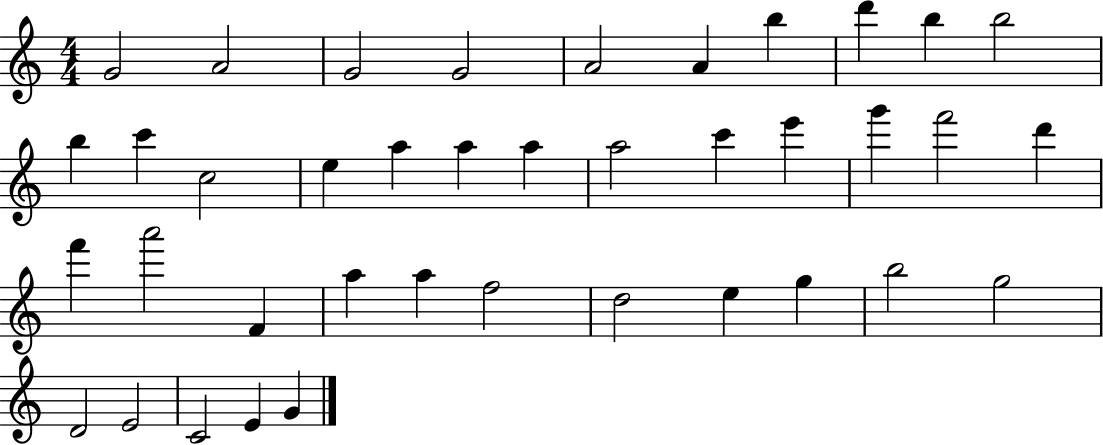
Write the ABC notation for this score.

X:1
T:
M:4/4
L:1/8
K:C
G4 A4 | G4 G4 | A4 A2 b2 | d'2 b2 b4 |
b2 c'2 c4 | e2 a2 a2 a2 | a4 c'2 e'2 | g'2 f'4 d'2 |
f'2 a'4 F2 | a2 a2 f4 | d4 e2 g2 | b4 g4 |
D4 E4 | C4 E2 G2 |]